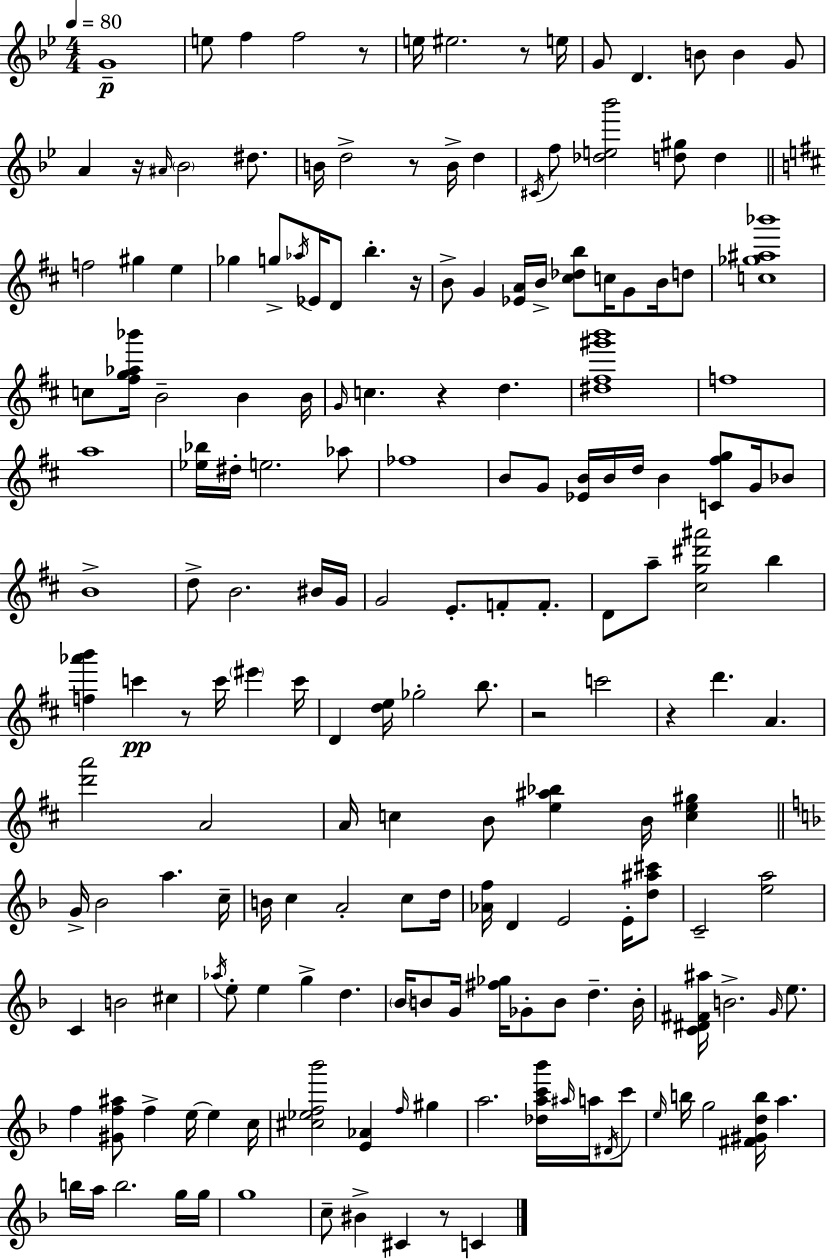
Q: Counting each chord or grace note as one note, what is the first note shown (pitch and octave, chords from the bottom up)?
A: G4